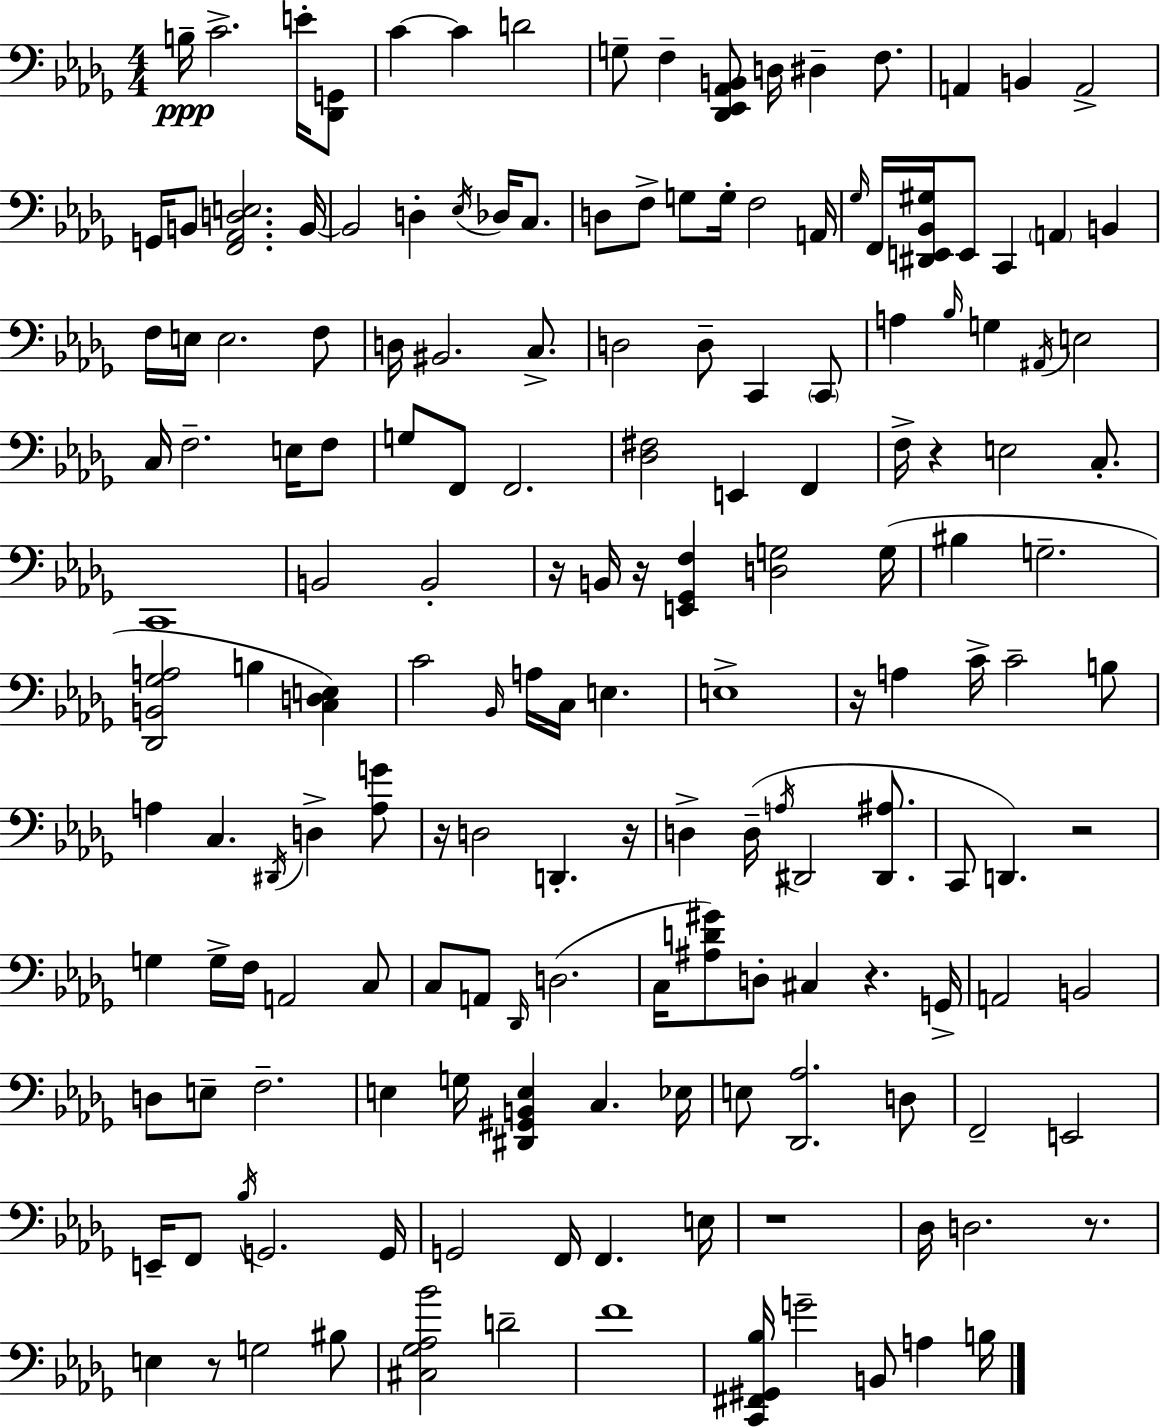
{
  \clef bass
  \numericTimeSignature
  \time 4/4
  \key bes \minor
  b16--\ppp c'2.-> e'16-. <des, g,>8 | c'4~ c'4 d'2 | g8-- f4-- <des, ees, aes, b,>8 d16 dis4-- f8. | a,4 b,4 a,2-> | \break g,16 b,8 <f, aes, d e>2. b,16~ | b,2 d4-. \acciaccatura { ees16 } des16 c8. | d8 f8-> g8 g16-. f2 a,16 | \grace { ges16 } f,16 <dis, e, bes, gis>16 e,8 c,4 \parenthesize a,4 b,4 | \break f16 e16 e2. f8 | d16 bis,2. c8.-> | d2 d8-- c,4 \parenthesize c,8 | a4 \grace { bes16 } g4 \acciaccatura { ais,16 } e2 | \break c16 f2.-- e16 f8 | g8 f,8 f,2. | <des fis>2 e,4 f,4 | f16-> r4 e2 c8.-. | \break c,1 | b,2 b,2-. | r16 b,16 r16 <e, ges, f>4 <d g>2 g16( | bis4 g2.-- | \break <des, b, ges a>2 b4 <c d e>4) | c'2 \grace { bes,16 } a16 c16 e4. | e1-> | r16 a4 c'16-> c'2-- b8 | \break a4 c4. \acciaccatura { dis,16 } d4-> <a g'>8 | r16 d2 d,4.-. r16 | d4-> d16--( \acciaccatura { a16 } dis,2 <dis, ais>8. | c,8 d,4.) r2 | \break g4 g16-> f16 a,2 c8 | c8 a,8 \grace { des,16 }( d2. | c16 <ais d' gis'>8) d8-. cis4 r4. g,16-> | a,2 b,2 | \break d8 e8-- f2.-- | e4 g16 <dis, gis, b, e>4 c4. ees16 | e8 <des, aes>2. d8 | f,2-- e,2 | \break e,16-- f,8 \acciaccatura { bes16 } g,2. g,16 | g,2 f,16 f,4. e16 | r1 | des16 d2. r8. | \break e4 r8 g2 bis8 | <cis ges aes bes'>2 d'2-- | f'1 | <c, fis, gis, bes>16 g'2-- b,8 a4 b16 | \break \bar "|."
}